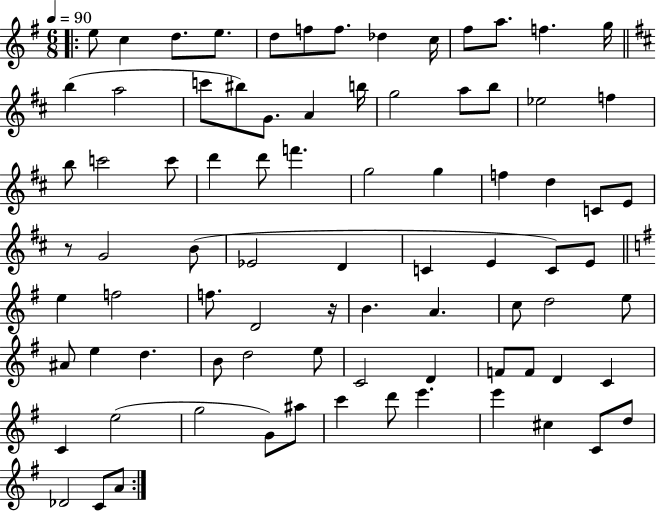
X:1
T:
M:6/8
L:1/8
Q:1/4=90
K:G
|: e c2 d3/2 e3/2 | d =f =f3/2 _d2 c/2 | f a3/2 =f3 g/2 ||
K:D
(b2 a4 | =c' ^b) G3/2 A2 =b/2 | g4 a b | _e4 =f2 |
b =c'4 =c' | d'2 d' =f'3 | g4 g2 | =f2 d2 =C E |
z G4 (B | _E4 D2 | =C2 E2 =C) E ||
K:G
e2 =f4 | =f3/2 D4 z/2 | B3 A3 | c d4 e |
^A e2 d3 | B d4 e | C4 D2 | =F =F D2 C2 |
C2 (e4 | g4 G) ^a | c'2 d' e'3 | e'2 ^c2 =C d |
_D4 C A :|